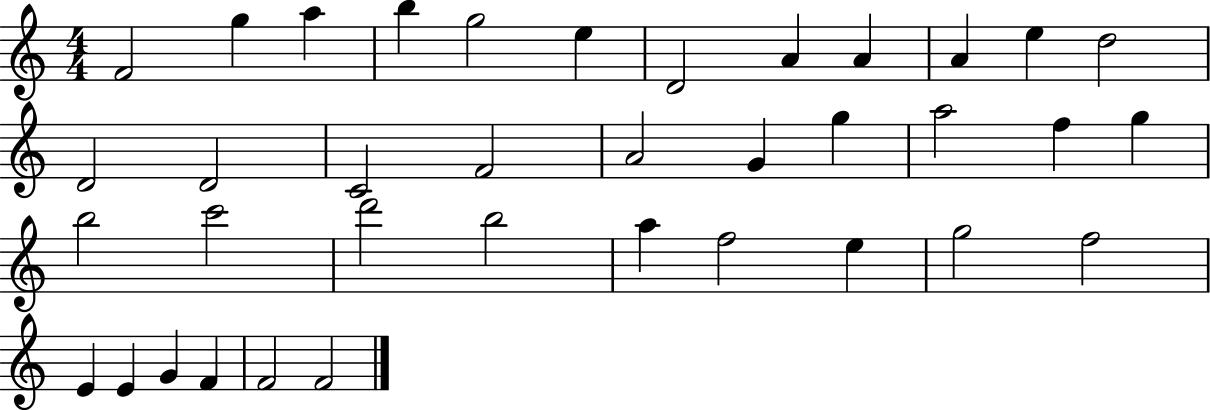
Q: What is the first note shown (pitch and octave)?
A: F4